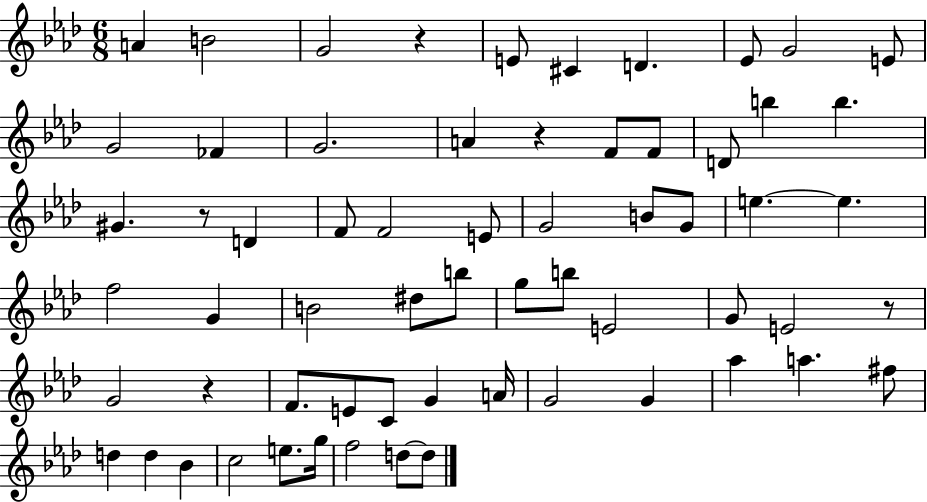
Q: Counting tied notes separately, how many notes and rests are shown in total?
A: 63